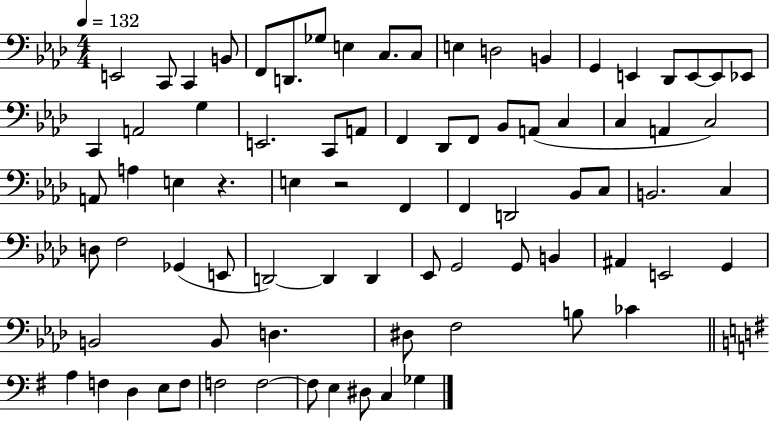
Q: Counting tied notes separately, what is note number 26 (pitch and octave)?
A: F2